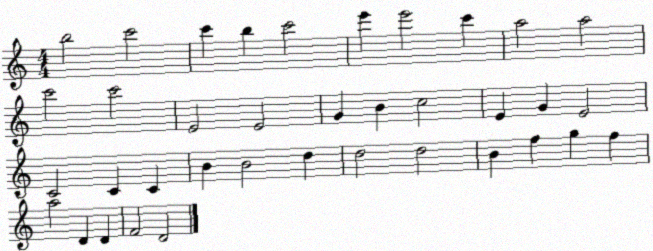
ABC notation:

X:1
T:
M:4/4
L:1/8
K:C
b4 c'4 | c'2 b2 c'4 | e'2 e'4 c'2 | a4 a4 |
c'4 c'4 | E4 E4 | G2 B2 c4 | E2 G2 E4 |
C4 C2 C2 | B2 B4 d2 | d4 d4 | B2 f2 g2 f2 |
a4 D2 D2 | F4 D4 |]